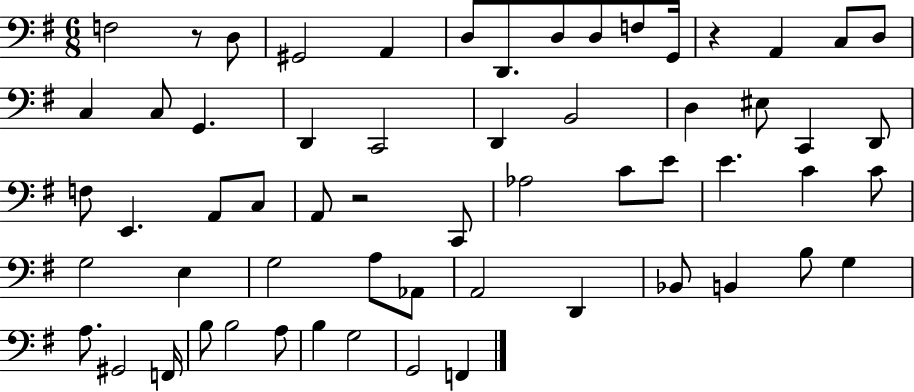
F3/h R/e D3/e G#2/h A2/q D3/e D2/e. D3/e D3/e F3/e G2/s R/q A2/q C3/e D3/e C3/q C3/e G2/q. D2/q C2/h D2/q B2/h D3/q E#3/e C2/q D2/e F3/e E2/q. A2/e C3/e A2/e R/h C2/e Ab3/h C4/e E4/e E4/q. C4/q C4/e G3/h E3/q G3/h A3/e Ab2/e A2/h D2/q Bb2/e B2/q B3/e G3/q A3/e. G#2/h F2/s B3/e B3/h A3/e B3/q G3/h G2/h F2/q